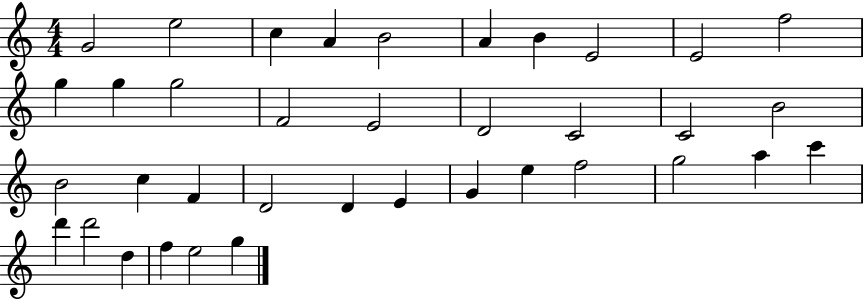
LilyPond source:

{
  \clef treble
  \numericTimeSignature
  \time 4/4
  \key c \major
  g'2 e''2 | c''4 a'4 b'2 | a'4 b'4 e'2 | e'2 f''2 | \break g''4 g''4 g''2 | f'2 e'2 | d'2 c'2 | c'2 b'2 | \break b'2 c''4 f'4 | d'2 d'4 e'4 | g'4 e''4 f''2 | g''2 a''4 c'''4 | \break d'''4 d'''2 d''4 | f''4 e''2 g''4 | \bar "|."
}